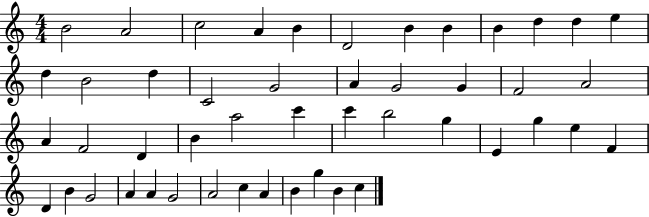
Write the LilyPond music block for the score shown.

{
  \clef treble
  \numericTimeSignature
  \time 4/4
  \key c \major
  b'2 a'2 | c''2 a'4 b'4 | d'2 b'4 b'4 | b'4 d''4 d''4 e''4 | \break d''4 b'2 d''4 | c'2 g'2 | a'4 g'2 g'4 | f'2 a'2 | \break a'4 f'2 d'4 | b'4 a''2 c'''4 | c'''4 b''2 g''4 | e'4 g''4 e''4 f'4 | \break d'4 b'4 g'2 | a'4 a'4 g'2 | a'2 c''4 a'4 | b'4 g''4 b'4 c''4 | \break \bar "|."
}